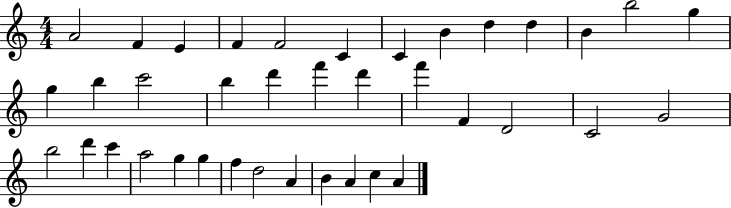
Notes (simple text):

A4/h F4/q E4/q F4/q F4/h C4/q C4/q B4/q D5/q D5/q B4/q B5/h G5/q G5/q B5/q C6/h B5/q D6/q F6/q D6/q F6/q F4/q D4/h C4/h G4/h B5/h D6/q C6/q A5/h G5/q G5/q F5/q D5/h A4/q B4/q A4/q C5/q A4/q